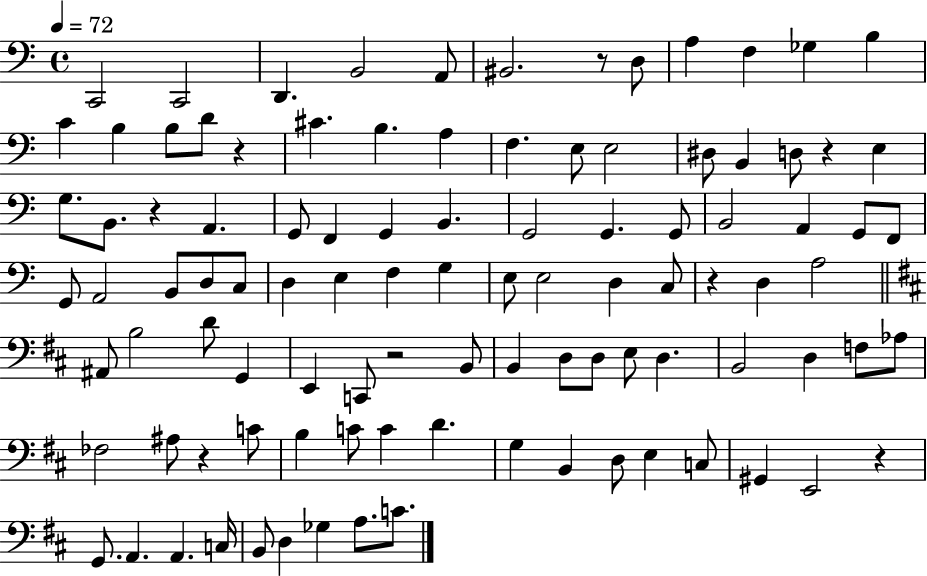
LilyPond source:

{
  \clef bass
  \time 4/4
  \defaultTimeSignature
  \key c \major
  \tempo 4 = 72
  c,2 c,2 | d,4. b,2 a,8 | bis,2. r8 d8 | a4 f4 ges4 b4 | \break c'4 b4 b8 d'8 r4 | cis'4. b4. a4 | f4. e8 e2 | dis8 b,4 d8 r4 e4 | \break g8. b,8. r4 a,4. | g,8 f,4 g,4 b,4. | g,2 g,4. g,8 | b,2 a,4 g,8 f,8 | \break g,8 a,2 b,8 d8 c8 | d4 e4 f4 g4 | e8 e2 d4 c8 | r4 d4 a2 | \break \bar "||" \break \key d \major ais,8 b2 d'8 g,4 | e,4 c,8 r2 b,8 | b,4 d8 d8 e8 d4. | b,2 d4 f8 aes8 | \break fes2 ais8 r4 c'8 | b4 c'8 c'4 d'4. | g4 b,4 d8 e4 c8 | gis,4 e,2 r4 | \break g,8. a,4. a,4. c16 | b,8 d4 ges4 a8. c'8. | \bar "|."
}